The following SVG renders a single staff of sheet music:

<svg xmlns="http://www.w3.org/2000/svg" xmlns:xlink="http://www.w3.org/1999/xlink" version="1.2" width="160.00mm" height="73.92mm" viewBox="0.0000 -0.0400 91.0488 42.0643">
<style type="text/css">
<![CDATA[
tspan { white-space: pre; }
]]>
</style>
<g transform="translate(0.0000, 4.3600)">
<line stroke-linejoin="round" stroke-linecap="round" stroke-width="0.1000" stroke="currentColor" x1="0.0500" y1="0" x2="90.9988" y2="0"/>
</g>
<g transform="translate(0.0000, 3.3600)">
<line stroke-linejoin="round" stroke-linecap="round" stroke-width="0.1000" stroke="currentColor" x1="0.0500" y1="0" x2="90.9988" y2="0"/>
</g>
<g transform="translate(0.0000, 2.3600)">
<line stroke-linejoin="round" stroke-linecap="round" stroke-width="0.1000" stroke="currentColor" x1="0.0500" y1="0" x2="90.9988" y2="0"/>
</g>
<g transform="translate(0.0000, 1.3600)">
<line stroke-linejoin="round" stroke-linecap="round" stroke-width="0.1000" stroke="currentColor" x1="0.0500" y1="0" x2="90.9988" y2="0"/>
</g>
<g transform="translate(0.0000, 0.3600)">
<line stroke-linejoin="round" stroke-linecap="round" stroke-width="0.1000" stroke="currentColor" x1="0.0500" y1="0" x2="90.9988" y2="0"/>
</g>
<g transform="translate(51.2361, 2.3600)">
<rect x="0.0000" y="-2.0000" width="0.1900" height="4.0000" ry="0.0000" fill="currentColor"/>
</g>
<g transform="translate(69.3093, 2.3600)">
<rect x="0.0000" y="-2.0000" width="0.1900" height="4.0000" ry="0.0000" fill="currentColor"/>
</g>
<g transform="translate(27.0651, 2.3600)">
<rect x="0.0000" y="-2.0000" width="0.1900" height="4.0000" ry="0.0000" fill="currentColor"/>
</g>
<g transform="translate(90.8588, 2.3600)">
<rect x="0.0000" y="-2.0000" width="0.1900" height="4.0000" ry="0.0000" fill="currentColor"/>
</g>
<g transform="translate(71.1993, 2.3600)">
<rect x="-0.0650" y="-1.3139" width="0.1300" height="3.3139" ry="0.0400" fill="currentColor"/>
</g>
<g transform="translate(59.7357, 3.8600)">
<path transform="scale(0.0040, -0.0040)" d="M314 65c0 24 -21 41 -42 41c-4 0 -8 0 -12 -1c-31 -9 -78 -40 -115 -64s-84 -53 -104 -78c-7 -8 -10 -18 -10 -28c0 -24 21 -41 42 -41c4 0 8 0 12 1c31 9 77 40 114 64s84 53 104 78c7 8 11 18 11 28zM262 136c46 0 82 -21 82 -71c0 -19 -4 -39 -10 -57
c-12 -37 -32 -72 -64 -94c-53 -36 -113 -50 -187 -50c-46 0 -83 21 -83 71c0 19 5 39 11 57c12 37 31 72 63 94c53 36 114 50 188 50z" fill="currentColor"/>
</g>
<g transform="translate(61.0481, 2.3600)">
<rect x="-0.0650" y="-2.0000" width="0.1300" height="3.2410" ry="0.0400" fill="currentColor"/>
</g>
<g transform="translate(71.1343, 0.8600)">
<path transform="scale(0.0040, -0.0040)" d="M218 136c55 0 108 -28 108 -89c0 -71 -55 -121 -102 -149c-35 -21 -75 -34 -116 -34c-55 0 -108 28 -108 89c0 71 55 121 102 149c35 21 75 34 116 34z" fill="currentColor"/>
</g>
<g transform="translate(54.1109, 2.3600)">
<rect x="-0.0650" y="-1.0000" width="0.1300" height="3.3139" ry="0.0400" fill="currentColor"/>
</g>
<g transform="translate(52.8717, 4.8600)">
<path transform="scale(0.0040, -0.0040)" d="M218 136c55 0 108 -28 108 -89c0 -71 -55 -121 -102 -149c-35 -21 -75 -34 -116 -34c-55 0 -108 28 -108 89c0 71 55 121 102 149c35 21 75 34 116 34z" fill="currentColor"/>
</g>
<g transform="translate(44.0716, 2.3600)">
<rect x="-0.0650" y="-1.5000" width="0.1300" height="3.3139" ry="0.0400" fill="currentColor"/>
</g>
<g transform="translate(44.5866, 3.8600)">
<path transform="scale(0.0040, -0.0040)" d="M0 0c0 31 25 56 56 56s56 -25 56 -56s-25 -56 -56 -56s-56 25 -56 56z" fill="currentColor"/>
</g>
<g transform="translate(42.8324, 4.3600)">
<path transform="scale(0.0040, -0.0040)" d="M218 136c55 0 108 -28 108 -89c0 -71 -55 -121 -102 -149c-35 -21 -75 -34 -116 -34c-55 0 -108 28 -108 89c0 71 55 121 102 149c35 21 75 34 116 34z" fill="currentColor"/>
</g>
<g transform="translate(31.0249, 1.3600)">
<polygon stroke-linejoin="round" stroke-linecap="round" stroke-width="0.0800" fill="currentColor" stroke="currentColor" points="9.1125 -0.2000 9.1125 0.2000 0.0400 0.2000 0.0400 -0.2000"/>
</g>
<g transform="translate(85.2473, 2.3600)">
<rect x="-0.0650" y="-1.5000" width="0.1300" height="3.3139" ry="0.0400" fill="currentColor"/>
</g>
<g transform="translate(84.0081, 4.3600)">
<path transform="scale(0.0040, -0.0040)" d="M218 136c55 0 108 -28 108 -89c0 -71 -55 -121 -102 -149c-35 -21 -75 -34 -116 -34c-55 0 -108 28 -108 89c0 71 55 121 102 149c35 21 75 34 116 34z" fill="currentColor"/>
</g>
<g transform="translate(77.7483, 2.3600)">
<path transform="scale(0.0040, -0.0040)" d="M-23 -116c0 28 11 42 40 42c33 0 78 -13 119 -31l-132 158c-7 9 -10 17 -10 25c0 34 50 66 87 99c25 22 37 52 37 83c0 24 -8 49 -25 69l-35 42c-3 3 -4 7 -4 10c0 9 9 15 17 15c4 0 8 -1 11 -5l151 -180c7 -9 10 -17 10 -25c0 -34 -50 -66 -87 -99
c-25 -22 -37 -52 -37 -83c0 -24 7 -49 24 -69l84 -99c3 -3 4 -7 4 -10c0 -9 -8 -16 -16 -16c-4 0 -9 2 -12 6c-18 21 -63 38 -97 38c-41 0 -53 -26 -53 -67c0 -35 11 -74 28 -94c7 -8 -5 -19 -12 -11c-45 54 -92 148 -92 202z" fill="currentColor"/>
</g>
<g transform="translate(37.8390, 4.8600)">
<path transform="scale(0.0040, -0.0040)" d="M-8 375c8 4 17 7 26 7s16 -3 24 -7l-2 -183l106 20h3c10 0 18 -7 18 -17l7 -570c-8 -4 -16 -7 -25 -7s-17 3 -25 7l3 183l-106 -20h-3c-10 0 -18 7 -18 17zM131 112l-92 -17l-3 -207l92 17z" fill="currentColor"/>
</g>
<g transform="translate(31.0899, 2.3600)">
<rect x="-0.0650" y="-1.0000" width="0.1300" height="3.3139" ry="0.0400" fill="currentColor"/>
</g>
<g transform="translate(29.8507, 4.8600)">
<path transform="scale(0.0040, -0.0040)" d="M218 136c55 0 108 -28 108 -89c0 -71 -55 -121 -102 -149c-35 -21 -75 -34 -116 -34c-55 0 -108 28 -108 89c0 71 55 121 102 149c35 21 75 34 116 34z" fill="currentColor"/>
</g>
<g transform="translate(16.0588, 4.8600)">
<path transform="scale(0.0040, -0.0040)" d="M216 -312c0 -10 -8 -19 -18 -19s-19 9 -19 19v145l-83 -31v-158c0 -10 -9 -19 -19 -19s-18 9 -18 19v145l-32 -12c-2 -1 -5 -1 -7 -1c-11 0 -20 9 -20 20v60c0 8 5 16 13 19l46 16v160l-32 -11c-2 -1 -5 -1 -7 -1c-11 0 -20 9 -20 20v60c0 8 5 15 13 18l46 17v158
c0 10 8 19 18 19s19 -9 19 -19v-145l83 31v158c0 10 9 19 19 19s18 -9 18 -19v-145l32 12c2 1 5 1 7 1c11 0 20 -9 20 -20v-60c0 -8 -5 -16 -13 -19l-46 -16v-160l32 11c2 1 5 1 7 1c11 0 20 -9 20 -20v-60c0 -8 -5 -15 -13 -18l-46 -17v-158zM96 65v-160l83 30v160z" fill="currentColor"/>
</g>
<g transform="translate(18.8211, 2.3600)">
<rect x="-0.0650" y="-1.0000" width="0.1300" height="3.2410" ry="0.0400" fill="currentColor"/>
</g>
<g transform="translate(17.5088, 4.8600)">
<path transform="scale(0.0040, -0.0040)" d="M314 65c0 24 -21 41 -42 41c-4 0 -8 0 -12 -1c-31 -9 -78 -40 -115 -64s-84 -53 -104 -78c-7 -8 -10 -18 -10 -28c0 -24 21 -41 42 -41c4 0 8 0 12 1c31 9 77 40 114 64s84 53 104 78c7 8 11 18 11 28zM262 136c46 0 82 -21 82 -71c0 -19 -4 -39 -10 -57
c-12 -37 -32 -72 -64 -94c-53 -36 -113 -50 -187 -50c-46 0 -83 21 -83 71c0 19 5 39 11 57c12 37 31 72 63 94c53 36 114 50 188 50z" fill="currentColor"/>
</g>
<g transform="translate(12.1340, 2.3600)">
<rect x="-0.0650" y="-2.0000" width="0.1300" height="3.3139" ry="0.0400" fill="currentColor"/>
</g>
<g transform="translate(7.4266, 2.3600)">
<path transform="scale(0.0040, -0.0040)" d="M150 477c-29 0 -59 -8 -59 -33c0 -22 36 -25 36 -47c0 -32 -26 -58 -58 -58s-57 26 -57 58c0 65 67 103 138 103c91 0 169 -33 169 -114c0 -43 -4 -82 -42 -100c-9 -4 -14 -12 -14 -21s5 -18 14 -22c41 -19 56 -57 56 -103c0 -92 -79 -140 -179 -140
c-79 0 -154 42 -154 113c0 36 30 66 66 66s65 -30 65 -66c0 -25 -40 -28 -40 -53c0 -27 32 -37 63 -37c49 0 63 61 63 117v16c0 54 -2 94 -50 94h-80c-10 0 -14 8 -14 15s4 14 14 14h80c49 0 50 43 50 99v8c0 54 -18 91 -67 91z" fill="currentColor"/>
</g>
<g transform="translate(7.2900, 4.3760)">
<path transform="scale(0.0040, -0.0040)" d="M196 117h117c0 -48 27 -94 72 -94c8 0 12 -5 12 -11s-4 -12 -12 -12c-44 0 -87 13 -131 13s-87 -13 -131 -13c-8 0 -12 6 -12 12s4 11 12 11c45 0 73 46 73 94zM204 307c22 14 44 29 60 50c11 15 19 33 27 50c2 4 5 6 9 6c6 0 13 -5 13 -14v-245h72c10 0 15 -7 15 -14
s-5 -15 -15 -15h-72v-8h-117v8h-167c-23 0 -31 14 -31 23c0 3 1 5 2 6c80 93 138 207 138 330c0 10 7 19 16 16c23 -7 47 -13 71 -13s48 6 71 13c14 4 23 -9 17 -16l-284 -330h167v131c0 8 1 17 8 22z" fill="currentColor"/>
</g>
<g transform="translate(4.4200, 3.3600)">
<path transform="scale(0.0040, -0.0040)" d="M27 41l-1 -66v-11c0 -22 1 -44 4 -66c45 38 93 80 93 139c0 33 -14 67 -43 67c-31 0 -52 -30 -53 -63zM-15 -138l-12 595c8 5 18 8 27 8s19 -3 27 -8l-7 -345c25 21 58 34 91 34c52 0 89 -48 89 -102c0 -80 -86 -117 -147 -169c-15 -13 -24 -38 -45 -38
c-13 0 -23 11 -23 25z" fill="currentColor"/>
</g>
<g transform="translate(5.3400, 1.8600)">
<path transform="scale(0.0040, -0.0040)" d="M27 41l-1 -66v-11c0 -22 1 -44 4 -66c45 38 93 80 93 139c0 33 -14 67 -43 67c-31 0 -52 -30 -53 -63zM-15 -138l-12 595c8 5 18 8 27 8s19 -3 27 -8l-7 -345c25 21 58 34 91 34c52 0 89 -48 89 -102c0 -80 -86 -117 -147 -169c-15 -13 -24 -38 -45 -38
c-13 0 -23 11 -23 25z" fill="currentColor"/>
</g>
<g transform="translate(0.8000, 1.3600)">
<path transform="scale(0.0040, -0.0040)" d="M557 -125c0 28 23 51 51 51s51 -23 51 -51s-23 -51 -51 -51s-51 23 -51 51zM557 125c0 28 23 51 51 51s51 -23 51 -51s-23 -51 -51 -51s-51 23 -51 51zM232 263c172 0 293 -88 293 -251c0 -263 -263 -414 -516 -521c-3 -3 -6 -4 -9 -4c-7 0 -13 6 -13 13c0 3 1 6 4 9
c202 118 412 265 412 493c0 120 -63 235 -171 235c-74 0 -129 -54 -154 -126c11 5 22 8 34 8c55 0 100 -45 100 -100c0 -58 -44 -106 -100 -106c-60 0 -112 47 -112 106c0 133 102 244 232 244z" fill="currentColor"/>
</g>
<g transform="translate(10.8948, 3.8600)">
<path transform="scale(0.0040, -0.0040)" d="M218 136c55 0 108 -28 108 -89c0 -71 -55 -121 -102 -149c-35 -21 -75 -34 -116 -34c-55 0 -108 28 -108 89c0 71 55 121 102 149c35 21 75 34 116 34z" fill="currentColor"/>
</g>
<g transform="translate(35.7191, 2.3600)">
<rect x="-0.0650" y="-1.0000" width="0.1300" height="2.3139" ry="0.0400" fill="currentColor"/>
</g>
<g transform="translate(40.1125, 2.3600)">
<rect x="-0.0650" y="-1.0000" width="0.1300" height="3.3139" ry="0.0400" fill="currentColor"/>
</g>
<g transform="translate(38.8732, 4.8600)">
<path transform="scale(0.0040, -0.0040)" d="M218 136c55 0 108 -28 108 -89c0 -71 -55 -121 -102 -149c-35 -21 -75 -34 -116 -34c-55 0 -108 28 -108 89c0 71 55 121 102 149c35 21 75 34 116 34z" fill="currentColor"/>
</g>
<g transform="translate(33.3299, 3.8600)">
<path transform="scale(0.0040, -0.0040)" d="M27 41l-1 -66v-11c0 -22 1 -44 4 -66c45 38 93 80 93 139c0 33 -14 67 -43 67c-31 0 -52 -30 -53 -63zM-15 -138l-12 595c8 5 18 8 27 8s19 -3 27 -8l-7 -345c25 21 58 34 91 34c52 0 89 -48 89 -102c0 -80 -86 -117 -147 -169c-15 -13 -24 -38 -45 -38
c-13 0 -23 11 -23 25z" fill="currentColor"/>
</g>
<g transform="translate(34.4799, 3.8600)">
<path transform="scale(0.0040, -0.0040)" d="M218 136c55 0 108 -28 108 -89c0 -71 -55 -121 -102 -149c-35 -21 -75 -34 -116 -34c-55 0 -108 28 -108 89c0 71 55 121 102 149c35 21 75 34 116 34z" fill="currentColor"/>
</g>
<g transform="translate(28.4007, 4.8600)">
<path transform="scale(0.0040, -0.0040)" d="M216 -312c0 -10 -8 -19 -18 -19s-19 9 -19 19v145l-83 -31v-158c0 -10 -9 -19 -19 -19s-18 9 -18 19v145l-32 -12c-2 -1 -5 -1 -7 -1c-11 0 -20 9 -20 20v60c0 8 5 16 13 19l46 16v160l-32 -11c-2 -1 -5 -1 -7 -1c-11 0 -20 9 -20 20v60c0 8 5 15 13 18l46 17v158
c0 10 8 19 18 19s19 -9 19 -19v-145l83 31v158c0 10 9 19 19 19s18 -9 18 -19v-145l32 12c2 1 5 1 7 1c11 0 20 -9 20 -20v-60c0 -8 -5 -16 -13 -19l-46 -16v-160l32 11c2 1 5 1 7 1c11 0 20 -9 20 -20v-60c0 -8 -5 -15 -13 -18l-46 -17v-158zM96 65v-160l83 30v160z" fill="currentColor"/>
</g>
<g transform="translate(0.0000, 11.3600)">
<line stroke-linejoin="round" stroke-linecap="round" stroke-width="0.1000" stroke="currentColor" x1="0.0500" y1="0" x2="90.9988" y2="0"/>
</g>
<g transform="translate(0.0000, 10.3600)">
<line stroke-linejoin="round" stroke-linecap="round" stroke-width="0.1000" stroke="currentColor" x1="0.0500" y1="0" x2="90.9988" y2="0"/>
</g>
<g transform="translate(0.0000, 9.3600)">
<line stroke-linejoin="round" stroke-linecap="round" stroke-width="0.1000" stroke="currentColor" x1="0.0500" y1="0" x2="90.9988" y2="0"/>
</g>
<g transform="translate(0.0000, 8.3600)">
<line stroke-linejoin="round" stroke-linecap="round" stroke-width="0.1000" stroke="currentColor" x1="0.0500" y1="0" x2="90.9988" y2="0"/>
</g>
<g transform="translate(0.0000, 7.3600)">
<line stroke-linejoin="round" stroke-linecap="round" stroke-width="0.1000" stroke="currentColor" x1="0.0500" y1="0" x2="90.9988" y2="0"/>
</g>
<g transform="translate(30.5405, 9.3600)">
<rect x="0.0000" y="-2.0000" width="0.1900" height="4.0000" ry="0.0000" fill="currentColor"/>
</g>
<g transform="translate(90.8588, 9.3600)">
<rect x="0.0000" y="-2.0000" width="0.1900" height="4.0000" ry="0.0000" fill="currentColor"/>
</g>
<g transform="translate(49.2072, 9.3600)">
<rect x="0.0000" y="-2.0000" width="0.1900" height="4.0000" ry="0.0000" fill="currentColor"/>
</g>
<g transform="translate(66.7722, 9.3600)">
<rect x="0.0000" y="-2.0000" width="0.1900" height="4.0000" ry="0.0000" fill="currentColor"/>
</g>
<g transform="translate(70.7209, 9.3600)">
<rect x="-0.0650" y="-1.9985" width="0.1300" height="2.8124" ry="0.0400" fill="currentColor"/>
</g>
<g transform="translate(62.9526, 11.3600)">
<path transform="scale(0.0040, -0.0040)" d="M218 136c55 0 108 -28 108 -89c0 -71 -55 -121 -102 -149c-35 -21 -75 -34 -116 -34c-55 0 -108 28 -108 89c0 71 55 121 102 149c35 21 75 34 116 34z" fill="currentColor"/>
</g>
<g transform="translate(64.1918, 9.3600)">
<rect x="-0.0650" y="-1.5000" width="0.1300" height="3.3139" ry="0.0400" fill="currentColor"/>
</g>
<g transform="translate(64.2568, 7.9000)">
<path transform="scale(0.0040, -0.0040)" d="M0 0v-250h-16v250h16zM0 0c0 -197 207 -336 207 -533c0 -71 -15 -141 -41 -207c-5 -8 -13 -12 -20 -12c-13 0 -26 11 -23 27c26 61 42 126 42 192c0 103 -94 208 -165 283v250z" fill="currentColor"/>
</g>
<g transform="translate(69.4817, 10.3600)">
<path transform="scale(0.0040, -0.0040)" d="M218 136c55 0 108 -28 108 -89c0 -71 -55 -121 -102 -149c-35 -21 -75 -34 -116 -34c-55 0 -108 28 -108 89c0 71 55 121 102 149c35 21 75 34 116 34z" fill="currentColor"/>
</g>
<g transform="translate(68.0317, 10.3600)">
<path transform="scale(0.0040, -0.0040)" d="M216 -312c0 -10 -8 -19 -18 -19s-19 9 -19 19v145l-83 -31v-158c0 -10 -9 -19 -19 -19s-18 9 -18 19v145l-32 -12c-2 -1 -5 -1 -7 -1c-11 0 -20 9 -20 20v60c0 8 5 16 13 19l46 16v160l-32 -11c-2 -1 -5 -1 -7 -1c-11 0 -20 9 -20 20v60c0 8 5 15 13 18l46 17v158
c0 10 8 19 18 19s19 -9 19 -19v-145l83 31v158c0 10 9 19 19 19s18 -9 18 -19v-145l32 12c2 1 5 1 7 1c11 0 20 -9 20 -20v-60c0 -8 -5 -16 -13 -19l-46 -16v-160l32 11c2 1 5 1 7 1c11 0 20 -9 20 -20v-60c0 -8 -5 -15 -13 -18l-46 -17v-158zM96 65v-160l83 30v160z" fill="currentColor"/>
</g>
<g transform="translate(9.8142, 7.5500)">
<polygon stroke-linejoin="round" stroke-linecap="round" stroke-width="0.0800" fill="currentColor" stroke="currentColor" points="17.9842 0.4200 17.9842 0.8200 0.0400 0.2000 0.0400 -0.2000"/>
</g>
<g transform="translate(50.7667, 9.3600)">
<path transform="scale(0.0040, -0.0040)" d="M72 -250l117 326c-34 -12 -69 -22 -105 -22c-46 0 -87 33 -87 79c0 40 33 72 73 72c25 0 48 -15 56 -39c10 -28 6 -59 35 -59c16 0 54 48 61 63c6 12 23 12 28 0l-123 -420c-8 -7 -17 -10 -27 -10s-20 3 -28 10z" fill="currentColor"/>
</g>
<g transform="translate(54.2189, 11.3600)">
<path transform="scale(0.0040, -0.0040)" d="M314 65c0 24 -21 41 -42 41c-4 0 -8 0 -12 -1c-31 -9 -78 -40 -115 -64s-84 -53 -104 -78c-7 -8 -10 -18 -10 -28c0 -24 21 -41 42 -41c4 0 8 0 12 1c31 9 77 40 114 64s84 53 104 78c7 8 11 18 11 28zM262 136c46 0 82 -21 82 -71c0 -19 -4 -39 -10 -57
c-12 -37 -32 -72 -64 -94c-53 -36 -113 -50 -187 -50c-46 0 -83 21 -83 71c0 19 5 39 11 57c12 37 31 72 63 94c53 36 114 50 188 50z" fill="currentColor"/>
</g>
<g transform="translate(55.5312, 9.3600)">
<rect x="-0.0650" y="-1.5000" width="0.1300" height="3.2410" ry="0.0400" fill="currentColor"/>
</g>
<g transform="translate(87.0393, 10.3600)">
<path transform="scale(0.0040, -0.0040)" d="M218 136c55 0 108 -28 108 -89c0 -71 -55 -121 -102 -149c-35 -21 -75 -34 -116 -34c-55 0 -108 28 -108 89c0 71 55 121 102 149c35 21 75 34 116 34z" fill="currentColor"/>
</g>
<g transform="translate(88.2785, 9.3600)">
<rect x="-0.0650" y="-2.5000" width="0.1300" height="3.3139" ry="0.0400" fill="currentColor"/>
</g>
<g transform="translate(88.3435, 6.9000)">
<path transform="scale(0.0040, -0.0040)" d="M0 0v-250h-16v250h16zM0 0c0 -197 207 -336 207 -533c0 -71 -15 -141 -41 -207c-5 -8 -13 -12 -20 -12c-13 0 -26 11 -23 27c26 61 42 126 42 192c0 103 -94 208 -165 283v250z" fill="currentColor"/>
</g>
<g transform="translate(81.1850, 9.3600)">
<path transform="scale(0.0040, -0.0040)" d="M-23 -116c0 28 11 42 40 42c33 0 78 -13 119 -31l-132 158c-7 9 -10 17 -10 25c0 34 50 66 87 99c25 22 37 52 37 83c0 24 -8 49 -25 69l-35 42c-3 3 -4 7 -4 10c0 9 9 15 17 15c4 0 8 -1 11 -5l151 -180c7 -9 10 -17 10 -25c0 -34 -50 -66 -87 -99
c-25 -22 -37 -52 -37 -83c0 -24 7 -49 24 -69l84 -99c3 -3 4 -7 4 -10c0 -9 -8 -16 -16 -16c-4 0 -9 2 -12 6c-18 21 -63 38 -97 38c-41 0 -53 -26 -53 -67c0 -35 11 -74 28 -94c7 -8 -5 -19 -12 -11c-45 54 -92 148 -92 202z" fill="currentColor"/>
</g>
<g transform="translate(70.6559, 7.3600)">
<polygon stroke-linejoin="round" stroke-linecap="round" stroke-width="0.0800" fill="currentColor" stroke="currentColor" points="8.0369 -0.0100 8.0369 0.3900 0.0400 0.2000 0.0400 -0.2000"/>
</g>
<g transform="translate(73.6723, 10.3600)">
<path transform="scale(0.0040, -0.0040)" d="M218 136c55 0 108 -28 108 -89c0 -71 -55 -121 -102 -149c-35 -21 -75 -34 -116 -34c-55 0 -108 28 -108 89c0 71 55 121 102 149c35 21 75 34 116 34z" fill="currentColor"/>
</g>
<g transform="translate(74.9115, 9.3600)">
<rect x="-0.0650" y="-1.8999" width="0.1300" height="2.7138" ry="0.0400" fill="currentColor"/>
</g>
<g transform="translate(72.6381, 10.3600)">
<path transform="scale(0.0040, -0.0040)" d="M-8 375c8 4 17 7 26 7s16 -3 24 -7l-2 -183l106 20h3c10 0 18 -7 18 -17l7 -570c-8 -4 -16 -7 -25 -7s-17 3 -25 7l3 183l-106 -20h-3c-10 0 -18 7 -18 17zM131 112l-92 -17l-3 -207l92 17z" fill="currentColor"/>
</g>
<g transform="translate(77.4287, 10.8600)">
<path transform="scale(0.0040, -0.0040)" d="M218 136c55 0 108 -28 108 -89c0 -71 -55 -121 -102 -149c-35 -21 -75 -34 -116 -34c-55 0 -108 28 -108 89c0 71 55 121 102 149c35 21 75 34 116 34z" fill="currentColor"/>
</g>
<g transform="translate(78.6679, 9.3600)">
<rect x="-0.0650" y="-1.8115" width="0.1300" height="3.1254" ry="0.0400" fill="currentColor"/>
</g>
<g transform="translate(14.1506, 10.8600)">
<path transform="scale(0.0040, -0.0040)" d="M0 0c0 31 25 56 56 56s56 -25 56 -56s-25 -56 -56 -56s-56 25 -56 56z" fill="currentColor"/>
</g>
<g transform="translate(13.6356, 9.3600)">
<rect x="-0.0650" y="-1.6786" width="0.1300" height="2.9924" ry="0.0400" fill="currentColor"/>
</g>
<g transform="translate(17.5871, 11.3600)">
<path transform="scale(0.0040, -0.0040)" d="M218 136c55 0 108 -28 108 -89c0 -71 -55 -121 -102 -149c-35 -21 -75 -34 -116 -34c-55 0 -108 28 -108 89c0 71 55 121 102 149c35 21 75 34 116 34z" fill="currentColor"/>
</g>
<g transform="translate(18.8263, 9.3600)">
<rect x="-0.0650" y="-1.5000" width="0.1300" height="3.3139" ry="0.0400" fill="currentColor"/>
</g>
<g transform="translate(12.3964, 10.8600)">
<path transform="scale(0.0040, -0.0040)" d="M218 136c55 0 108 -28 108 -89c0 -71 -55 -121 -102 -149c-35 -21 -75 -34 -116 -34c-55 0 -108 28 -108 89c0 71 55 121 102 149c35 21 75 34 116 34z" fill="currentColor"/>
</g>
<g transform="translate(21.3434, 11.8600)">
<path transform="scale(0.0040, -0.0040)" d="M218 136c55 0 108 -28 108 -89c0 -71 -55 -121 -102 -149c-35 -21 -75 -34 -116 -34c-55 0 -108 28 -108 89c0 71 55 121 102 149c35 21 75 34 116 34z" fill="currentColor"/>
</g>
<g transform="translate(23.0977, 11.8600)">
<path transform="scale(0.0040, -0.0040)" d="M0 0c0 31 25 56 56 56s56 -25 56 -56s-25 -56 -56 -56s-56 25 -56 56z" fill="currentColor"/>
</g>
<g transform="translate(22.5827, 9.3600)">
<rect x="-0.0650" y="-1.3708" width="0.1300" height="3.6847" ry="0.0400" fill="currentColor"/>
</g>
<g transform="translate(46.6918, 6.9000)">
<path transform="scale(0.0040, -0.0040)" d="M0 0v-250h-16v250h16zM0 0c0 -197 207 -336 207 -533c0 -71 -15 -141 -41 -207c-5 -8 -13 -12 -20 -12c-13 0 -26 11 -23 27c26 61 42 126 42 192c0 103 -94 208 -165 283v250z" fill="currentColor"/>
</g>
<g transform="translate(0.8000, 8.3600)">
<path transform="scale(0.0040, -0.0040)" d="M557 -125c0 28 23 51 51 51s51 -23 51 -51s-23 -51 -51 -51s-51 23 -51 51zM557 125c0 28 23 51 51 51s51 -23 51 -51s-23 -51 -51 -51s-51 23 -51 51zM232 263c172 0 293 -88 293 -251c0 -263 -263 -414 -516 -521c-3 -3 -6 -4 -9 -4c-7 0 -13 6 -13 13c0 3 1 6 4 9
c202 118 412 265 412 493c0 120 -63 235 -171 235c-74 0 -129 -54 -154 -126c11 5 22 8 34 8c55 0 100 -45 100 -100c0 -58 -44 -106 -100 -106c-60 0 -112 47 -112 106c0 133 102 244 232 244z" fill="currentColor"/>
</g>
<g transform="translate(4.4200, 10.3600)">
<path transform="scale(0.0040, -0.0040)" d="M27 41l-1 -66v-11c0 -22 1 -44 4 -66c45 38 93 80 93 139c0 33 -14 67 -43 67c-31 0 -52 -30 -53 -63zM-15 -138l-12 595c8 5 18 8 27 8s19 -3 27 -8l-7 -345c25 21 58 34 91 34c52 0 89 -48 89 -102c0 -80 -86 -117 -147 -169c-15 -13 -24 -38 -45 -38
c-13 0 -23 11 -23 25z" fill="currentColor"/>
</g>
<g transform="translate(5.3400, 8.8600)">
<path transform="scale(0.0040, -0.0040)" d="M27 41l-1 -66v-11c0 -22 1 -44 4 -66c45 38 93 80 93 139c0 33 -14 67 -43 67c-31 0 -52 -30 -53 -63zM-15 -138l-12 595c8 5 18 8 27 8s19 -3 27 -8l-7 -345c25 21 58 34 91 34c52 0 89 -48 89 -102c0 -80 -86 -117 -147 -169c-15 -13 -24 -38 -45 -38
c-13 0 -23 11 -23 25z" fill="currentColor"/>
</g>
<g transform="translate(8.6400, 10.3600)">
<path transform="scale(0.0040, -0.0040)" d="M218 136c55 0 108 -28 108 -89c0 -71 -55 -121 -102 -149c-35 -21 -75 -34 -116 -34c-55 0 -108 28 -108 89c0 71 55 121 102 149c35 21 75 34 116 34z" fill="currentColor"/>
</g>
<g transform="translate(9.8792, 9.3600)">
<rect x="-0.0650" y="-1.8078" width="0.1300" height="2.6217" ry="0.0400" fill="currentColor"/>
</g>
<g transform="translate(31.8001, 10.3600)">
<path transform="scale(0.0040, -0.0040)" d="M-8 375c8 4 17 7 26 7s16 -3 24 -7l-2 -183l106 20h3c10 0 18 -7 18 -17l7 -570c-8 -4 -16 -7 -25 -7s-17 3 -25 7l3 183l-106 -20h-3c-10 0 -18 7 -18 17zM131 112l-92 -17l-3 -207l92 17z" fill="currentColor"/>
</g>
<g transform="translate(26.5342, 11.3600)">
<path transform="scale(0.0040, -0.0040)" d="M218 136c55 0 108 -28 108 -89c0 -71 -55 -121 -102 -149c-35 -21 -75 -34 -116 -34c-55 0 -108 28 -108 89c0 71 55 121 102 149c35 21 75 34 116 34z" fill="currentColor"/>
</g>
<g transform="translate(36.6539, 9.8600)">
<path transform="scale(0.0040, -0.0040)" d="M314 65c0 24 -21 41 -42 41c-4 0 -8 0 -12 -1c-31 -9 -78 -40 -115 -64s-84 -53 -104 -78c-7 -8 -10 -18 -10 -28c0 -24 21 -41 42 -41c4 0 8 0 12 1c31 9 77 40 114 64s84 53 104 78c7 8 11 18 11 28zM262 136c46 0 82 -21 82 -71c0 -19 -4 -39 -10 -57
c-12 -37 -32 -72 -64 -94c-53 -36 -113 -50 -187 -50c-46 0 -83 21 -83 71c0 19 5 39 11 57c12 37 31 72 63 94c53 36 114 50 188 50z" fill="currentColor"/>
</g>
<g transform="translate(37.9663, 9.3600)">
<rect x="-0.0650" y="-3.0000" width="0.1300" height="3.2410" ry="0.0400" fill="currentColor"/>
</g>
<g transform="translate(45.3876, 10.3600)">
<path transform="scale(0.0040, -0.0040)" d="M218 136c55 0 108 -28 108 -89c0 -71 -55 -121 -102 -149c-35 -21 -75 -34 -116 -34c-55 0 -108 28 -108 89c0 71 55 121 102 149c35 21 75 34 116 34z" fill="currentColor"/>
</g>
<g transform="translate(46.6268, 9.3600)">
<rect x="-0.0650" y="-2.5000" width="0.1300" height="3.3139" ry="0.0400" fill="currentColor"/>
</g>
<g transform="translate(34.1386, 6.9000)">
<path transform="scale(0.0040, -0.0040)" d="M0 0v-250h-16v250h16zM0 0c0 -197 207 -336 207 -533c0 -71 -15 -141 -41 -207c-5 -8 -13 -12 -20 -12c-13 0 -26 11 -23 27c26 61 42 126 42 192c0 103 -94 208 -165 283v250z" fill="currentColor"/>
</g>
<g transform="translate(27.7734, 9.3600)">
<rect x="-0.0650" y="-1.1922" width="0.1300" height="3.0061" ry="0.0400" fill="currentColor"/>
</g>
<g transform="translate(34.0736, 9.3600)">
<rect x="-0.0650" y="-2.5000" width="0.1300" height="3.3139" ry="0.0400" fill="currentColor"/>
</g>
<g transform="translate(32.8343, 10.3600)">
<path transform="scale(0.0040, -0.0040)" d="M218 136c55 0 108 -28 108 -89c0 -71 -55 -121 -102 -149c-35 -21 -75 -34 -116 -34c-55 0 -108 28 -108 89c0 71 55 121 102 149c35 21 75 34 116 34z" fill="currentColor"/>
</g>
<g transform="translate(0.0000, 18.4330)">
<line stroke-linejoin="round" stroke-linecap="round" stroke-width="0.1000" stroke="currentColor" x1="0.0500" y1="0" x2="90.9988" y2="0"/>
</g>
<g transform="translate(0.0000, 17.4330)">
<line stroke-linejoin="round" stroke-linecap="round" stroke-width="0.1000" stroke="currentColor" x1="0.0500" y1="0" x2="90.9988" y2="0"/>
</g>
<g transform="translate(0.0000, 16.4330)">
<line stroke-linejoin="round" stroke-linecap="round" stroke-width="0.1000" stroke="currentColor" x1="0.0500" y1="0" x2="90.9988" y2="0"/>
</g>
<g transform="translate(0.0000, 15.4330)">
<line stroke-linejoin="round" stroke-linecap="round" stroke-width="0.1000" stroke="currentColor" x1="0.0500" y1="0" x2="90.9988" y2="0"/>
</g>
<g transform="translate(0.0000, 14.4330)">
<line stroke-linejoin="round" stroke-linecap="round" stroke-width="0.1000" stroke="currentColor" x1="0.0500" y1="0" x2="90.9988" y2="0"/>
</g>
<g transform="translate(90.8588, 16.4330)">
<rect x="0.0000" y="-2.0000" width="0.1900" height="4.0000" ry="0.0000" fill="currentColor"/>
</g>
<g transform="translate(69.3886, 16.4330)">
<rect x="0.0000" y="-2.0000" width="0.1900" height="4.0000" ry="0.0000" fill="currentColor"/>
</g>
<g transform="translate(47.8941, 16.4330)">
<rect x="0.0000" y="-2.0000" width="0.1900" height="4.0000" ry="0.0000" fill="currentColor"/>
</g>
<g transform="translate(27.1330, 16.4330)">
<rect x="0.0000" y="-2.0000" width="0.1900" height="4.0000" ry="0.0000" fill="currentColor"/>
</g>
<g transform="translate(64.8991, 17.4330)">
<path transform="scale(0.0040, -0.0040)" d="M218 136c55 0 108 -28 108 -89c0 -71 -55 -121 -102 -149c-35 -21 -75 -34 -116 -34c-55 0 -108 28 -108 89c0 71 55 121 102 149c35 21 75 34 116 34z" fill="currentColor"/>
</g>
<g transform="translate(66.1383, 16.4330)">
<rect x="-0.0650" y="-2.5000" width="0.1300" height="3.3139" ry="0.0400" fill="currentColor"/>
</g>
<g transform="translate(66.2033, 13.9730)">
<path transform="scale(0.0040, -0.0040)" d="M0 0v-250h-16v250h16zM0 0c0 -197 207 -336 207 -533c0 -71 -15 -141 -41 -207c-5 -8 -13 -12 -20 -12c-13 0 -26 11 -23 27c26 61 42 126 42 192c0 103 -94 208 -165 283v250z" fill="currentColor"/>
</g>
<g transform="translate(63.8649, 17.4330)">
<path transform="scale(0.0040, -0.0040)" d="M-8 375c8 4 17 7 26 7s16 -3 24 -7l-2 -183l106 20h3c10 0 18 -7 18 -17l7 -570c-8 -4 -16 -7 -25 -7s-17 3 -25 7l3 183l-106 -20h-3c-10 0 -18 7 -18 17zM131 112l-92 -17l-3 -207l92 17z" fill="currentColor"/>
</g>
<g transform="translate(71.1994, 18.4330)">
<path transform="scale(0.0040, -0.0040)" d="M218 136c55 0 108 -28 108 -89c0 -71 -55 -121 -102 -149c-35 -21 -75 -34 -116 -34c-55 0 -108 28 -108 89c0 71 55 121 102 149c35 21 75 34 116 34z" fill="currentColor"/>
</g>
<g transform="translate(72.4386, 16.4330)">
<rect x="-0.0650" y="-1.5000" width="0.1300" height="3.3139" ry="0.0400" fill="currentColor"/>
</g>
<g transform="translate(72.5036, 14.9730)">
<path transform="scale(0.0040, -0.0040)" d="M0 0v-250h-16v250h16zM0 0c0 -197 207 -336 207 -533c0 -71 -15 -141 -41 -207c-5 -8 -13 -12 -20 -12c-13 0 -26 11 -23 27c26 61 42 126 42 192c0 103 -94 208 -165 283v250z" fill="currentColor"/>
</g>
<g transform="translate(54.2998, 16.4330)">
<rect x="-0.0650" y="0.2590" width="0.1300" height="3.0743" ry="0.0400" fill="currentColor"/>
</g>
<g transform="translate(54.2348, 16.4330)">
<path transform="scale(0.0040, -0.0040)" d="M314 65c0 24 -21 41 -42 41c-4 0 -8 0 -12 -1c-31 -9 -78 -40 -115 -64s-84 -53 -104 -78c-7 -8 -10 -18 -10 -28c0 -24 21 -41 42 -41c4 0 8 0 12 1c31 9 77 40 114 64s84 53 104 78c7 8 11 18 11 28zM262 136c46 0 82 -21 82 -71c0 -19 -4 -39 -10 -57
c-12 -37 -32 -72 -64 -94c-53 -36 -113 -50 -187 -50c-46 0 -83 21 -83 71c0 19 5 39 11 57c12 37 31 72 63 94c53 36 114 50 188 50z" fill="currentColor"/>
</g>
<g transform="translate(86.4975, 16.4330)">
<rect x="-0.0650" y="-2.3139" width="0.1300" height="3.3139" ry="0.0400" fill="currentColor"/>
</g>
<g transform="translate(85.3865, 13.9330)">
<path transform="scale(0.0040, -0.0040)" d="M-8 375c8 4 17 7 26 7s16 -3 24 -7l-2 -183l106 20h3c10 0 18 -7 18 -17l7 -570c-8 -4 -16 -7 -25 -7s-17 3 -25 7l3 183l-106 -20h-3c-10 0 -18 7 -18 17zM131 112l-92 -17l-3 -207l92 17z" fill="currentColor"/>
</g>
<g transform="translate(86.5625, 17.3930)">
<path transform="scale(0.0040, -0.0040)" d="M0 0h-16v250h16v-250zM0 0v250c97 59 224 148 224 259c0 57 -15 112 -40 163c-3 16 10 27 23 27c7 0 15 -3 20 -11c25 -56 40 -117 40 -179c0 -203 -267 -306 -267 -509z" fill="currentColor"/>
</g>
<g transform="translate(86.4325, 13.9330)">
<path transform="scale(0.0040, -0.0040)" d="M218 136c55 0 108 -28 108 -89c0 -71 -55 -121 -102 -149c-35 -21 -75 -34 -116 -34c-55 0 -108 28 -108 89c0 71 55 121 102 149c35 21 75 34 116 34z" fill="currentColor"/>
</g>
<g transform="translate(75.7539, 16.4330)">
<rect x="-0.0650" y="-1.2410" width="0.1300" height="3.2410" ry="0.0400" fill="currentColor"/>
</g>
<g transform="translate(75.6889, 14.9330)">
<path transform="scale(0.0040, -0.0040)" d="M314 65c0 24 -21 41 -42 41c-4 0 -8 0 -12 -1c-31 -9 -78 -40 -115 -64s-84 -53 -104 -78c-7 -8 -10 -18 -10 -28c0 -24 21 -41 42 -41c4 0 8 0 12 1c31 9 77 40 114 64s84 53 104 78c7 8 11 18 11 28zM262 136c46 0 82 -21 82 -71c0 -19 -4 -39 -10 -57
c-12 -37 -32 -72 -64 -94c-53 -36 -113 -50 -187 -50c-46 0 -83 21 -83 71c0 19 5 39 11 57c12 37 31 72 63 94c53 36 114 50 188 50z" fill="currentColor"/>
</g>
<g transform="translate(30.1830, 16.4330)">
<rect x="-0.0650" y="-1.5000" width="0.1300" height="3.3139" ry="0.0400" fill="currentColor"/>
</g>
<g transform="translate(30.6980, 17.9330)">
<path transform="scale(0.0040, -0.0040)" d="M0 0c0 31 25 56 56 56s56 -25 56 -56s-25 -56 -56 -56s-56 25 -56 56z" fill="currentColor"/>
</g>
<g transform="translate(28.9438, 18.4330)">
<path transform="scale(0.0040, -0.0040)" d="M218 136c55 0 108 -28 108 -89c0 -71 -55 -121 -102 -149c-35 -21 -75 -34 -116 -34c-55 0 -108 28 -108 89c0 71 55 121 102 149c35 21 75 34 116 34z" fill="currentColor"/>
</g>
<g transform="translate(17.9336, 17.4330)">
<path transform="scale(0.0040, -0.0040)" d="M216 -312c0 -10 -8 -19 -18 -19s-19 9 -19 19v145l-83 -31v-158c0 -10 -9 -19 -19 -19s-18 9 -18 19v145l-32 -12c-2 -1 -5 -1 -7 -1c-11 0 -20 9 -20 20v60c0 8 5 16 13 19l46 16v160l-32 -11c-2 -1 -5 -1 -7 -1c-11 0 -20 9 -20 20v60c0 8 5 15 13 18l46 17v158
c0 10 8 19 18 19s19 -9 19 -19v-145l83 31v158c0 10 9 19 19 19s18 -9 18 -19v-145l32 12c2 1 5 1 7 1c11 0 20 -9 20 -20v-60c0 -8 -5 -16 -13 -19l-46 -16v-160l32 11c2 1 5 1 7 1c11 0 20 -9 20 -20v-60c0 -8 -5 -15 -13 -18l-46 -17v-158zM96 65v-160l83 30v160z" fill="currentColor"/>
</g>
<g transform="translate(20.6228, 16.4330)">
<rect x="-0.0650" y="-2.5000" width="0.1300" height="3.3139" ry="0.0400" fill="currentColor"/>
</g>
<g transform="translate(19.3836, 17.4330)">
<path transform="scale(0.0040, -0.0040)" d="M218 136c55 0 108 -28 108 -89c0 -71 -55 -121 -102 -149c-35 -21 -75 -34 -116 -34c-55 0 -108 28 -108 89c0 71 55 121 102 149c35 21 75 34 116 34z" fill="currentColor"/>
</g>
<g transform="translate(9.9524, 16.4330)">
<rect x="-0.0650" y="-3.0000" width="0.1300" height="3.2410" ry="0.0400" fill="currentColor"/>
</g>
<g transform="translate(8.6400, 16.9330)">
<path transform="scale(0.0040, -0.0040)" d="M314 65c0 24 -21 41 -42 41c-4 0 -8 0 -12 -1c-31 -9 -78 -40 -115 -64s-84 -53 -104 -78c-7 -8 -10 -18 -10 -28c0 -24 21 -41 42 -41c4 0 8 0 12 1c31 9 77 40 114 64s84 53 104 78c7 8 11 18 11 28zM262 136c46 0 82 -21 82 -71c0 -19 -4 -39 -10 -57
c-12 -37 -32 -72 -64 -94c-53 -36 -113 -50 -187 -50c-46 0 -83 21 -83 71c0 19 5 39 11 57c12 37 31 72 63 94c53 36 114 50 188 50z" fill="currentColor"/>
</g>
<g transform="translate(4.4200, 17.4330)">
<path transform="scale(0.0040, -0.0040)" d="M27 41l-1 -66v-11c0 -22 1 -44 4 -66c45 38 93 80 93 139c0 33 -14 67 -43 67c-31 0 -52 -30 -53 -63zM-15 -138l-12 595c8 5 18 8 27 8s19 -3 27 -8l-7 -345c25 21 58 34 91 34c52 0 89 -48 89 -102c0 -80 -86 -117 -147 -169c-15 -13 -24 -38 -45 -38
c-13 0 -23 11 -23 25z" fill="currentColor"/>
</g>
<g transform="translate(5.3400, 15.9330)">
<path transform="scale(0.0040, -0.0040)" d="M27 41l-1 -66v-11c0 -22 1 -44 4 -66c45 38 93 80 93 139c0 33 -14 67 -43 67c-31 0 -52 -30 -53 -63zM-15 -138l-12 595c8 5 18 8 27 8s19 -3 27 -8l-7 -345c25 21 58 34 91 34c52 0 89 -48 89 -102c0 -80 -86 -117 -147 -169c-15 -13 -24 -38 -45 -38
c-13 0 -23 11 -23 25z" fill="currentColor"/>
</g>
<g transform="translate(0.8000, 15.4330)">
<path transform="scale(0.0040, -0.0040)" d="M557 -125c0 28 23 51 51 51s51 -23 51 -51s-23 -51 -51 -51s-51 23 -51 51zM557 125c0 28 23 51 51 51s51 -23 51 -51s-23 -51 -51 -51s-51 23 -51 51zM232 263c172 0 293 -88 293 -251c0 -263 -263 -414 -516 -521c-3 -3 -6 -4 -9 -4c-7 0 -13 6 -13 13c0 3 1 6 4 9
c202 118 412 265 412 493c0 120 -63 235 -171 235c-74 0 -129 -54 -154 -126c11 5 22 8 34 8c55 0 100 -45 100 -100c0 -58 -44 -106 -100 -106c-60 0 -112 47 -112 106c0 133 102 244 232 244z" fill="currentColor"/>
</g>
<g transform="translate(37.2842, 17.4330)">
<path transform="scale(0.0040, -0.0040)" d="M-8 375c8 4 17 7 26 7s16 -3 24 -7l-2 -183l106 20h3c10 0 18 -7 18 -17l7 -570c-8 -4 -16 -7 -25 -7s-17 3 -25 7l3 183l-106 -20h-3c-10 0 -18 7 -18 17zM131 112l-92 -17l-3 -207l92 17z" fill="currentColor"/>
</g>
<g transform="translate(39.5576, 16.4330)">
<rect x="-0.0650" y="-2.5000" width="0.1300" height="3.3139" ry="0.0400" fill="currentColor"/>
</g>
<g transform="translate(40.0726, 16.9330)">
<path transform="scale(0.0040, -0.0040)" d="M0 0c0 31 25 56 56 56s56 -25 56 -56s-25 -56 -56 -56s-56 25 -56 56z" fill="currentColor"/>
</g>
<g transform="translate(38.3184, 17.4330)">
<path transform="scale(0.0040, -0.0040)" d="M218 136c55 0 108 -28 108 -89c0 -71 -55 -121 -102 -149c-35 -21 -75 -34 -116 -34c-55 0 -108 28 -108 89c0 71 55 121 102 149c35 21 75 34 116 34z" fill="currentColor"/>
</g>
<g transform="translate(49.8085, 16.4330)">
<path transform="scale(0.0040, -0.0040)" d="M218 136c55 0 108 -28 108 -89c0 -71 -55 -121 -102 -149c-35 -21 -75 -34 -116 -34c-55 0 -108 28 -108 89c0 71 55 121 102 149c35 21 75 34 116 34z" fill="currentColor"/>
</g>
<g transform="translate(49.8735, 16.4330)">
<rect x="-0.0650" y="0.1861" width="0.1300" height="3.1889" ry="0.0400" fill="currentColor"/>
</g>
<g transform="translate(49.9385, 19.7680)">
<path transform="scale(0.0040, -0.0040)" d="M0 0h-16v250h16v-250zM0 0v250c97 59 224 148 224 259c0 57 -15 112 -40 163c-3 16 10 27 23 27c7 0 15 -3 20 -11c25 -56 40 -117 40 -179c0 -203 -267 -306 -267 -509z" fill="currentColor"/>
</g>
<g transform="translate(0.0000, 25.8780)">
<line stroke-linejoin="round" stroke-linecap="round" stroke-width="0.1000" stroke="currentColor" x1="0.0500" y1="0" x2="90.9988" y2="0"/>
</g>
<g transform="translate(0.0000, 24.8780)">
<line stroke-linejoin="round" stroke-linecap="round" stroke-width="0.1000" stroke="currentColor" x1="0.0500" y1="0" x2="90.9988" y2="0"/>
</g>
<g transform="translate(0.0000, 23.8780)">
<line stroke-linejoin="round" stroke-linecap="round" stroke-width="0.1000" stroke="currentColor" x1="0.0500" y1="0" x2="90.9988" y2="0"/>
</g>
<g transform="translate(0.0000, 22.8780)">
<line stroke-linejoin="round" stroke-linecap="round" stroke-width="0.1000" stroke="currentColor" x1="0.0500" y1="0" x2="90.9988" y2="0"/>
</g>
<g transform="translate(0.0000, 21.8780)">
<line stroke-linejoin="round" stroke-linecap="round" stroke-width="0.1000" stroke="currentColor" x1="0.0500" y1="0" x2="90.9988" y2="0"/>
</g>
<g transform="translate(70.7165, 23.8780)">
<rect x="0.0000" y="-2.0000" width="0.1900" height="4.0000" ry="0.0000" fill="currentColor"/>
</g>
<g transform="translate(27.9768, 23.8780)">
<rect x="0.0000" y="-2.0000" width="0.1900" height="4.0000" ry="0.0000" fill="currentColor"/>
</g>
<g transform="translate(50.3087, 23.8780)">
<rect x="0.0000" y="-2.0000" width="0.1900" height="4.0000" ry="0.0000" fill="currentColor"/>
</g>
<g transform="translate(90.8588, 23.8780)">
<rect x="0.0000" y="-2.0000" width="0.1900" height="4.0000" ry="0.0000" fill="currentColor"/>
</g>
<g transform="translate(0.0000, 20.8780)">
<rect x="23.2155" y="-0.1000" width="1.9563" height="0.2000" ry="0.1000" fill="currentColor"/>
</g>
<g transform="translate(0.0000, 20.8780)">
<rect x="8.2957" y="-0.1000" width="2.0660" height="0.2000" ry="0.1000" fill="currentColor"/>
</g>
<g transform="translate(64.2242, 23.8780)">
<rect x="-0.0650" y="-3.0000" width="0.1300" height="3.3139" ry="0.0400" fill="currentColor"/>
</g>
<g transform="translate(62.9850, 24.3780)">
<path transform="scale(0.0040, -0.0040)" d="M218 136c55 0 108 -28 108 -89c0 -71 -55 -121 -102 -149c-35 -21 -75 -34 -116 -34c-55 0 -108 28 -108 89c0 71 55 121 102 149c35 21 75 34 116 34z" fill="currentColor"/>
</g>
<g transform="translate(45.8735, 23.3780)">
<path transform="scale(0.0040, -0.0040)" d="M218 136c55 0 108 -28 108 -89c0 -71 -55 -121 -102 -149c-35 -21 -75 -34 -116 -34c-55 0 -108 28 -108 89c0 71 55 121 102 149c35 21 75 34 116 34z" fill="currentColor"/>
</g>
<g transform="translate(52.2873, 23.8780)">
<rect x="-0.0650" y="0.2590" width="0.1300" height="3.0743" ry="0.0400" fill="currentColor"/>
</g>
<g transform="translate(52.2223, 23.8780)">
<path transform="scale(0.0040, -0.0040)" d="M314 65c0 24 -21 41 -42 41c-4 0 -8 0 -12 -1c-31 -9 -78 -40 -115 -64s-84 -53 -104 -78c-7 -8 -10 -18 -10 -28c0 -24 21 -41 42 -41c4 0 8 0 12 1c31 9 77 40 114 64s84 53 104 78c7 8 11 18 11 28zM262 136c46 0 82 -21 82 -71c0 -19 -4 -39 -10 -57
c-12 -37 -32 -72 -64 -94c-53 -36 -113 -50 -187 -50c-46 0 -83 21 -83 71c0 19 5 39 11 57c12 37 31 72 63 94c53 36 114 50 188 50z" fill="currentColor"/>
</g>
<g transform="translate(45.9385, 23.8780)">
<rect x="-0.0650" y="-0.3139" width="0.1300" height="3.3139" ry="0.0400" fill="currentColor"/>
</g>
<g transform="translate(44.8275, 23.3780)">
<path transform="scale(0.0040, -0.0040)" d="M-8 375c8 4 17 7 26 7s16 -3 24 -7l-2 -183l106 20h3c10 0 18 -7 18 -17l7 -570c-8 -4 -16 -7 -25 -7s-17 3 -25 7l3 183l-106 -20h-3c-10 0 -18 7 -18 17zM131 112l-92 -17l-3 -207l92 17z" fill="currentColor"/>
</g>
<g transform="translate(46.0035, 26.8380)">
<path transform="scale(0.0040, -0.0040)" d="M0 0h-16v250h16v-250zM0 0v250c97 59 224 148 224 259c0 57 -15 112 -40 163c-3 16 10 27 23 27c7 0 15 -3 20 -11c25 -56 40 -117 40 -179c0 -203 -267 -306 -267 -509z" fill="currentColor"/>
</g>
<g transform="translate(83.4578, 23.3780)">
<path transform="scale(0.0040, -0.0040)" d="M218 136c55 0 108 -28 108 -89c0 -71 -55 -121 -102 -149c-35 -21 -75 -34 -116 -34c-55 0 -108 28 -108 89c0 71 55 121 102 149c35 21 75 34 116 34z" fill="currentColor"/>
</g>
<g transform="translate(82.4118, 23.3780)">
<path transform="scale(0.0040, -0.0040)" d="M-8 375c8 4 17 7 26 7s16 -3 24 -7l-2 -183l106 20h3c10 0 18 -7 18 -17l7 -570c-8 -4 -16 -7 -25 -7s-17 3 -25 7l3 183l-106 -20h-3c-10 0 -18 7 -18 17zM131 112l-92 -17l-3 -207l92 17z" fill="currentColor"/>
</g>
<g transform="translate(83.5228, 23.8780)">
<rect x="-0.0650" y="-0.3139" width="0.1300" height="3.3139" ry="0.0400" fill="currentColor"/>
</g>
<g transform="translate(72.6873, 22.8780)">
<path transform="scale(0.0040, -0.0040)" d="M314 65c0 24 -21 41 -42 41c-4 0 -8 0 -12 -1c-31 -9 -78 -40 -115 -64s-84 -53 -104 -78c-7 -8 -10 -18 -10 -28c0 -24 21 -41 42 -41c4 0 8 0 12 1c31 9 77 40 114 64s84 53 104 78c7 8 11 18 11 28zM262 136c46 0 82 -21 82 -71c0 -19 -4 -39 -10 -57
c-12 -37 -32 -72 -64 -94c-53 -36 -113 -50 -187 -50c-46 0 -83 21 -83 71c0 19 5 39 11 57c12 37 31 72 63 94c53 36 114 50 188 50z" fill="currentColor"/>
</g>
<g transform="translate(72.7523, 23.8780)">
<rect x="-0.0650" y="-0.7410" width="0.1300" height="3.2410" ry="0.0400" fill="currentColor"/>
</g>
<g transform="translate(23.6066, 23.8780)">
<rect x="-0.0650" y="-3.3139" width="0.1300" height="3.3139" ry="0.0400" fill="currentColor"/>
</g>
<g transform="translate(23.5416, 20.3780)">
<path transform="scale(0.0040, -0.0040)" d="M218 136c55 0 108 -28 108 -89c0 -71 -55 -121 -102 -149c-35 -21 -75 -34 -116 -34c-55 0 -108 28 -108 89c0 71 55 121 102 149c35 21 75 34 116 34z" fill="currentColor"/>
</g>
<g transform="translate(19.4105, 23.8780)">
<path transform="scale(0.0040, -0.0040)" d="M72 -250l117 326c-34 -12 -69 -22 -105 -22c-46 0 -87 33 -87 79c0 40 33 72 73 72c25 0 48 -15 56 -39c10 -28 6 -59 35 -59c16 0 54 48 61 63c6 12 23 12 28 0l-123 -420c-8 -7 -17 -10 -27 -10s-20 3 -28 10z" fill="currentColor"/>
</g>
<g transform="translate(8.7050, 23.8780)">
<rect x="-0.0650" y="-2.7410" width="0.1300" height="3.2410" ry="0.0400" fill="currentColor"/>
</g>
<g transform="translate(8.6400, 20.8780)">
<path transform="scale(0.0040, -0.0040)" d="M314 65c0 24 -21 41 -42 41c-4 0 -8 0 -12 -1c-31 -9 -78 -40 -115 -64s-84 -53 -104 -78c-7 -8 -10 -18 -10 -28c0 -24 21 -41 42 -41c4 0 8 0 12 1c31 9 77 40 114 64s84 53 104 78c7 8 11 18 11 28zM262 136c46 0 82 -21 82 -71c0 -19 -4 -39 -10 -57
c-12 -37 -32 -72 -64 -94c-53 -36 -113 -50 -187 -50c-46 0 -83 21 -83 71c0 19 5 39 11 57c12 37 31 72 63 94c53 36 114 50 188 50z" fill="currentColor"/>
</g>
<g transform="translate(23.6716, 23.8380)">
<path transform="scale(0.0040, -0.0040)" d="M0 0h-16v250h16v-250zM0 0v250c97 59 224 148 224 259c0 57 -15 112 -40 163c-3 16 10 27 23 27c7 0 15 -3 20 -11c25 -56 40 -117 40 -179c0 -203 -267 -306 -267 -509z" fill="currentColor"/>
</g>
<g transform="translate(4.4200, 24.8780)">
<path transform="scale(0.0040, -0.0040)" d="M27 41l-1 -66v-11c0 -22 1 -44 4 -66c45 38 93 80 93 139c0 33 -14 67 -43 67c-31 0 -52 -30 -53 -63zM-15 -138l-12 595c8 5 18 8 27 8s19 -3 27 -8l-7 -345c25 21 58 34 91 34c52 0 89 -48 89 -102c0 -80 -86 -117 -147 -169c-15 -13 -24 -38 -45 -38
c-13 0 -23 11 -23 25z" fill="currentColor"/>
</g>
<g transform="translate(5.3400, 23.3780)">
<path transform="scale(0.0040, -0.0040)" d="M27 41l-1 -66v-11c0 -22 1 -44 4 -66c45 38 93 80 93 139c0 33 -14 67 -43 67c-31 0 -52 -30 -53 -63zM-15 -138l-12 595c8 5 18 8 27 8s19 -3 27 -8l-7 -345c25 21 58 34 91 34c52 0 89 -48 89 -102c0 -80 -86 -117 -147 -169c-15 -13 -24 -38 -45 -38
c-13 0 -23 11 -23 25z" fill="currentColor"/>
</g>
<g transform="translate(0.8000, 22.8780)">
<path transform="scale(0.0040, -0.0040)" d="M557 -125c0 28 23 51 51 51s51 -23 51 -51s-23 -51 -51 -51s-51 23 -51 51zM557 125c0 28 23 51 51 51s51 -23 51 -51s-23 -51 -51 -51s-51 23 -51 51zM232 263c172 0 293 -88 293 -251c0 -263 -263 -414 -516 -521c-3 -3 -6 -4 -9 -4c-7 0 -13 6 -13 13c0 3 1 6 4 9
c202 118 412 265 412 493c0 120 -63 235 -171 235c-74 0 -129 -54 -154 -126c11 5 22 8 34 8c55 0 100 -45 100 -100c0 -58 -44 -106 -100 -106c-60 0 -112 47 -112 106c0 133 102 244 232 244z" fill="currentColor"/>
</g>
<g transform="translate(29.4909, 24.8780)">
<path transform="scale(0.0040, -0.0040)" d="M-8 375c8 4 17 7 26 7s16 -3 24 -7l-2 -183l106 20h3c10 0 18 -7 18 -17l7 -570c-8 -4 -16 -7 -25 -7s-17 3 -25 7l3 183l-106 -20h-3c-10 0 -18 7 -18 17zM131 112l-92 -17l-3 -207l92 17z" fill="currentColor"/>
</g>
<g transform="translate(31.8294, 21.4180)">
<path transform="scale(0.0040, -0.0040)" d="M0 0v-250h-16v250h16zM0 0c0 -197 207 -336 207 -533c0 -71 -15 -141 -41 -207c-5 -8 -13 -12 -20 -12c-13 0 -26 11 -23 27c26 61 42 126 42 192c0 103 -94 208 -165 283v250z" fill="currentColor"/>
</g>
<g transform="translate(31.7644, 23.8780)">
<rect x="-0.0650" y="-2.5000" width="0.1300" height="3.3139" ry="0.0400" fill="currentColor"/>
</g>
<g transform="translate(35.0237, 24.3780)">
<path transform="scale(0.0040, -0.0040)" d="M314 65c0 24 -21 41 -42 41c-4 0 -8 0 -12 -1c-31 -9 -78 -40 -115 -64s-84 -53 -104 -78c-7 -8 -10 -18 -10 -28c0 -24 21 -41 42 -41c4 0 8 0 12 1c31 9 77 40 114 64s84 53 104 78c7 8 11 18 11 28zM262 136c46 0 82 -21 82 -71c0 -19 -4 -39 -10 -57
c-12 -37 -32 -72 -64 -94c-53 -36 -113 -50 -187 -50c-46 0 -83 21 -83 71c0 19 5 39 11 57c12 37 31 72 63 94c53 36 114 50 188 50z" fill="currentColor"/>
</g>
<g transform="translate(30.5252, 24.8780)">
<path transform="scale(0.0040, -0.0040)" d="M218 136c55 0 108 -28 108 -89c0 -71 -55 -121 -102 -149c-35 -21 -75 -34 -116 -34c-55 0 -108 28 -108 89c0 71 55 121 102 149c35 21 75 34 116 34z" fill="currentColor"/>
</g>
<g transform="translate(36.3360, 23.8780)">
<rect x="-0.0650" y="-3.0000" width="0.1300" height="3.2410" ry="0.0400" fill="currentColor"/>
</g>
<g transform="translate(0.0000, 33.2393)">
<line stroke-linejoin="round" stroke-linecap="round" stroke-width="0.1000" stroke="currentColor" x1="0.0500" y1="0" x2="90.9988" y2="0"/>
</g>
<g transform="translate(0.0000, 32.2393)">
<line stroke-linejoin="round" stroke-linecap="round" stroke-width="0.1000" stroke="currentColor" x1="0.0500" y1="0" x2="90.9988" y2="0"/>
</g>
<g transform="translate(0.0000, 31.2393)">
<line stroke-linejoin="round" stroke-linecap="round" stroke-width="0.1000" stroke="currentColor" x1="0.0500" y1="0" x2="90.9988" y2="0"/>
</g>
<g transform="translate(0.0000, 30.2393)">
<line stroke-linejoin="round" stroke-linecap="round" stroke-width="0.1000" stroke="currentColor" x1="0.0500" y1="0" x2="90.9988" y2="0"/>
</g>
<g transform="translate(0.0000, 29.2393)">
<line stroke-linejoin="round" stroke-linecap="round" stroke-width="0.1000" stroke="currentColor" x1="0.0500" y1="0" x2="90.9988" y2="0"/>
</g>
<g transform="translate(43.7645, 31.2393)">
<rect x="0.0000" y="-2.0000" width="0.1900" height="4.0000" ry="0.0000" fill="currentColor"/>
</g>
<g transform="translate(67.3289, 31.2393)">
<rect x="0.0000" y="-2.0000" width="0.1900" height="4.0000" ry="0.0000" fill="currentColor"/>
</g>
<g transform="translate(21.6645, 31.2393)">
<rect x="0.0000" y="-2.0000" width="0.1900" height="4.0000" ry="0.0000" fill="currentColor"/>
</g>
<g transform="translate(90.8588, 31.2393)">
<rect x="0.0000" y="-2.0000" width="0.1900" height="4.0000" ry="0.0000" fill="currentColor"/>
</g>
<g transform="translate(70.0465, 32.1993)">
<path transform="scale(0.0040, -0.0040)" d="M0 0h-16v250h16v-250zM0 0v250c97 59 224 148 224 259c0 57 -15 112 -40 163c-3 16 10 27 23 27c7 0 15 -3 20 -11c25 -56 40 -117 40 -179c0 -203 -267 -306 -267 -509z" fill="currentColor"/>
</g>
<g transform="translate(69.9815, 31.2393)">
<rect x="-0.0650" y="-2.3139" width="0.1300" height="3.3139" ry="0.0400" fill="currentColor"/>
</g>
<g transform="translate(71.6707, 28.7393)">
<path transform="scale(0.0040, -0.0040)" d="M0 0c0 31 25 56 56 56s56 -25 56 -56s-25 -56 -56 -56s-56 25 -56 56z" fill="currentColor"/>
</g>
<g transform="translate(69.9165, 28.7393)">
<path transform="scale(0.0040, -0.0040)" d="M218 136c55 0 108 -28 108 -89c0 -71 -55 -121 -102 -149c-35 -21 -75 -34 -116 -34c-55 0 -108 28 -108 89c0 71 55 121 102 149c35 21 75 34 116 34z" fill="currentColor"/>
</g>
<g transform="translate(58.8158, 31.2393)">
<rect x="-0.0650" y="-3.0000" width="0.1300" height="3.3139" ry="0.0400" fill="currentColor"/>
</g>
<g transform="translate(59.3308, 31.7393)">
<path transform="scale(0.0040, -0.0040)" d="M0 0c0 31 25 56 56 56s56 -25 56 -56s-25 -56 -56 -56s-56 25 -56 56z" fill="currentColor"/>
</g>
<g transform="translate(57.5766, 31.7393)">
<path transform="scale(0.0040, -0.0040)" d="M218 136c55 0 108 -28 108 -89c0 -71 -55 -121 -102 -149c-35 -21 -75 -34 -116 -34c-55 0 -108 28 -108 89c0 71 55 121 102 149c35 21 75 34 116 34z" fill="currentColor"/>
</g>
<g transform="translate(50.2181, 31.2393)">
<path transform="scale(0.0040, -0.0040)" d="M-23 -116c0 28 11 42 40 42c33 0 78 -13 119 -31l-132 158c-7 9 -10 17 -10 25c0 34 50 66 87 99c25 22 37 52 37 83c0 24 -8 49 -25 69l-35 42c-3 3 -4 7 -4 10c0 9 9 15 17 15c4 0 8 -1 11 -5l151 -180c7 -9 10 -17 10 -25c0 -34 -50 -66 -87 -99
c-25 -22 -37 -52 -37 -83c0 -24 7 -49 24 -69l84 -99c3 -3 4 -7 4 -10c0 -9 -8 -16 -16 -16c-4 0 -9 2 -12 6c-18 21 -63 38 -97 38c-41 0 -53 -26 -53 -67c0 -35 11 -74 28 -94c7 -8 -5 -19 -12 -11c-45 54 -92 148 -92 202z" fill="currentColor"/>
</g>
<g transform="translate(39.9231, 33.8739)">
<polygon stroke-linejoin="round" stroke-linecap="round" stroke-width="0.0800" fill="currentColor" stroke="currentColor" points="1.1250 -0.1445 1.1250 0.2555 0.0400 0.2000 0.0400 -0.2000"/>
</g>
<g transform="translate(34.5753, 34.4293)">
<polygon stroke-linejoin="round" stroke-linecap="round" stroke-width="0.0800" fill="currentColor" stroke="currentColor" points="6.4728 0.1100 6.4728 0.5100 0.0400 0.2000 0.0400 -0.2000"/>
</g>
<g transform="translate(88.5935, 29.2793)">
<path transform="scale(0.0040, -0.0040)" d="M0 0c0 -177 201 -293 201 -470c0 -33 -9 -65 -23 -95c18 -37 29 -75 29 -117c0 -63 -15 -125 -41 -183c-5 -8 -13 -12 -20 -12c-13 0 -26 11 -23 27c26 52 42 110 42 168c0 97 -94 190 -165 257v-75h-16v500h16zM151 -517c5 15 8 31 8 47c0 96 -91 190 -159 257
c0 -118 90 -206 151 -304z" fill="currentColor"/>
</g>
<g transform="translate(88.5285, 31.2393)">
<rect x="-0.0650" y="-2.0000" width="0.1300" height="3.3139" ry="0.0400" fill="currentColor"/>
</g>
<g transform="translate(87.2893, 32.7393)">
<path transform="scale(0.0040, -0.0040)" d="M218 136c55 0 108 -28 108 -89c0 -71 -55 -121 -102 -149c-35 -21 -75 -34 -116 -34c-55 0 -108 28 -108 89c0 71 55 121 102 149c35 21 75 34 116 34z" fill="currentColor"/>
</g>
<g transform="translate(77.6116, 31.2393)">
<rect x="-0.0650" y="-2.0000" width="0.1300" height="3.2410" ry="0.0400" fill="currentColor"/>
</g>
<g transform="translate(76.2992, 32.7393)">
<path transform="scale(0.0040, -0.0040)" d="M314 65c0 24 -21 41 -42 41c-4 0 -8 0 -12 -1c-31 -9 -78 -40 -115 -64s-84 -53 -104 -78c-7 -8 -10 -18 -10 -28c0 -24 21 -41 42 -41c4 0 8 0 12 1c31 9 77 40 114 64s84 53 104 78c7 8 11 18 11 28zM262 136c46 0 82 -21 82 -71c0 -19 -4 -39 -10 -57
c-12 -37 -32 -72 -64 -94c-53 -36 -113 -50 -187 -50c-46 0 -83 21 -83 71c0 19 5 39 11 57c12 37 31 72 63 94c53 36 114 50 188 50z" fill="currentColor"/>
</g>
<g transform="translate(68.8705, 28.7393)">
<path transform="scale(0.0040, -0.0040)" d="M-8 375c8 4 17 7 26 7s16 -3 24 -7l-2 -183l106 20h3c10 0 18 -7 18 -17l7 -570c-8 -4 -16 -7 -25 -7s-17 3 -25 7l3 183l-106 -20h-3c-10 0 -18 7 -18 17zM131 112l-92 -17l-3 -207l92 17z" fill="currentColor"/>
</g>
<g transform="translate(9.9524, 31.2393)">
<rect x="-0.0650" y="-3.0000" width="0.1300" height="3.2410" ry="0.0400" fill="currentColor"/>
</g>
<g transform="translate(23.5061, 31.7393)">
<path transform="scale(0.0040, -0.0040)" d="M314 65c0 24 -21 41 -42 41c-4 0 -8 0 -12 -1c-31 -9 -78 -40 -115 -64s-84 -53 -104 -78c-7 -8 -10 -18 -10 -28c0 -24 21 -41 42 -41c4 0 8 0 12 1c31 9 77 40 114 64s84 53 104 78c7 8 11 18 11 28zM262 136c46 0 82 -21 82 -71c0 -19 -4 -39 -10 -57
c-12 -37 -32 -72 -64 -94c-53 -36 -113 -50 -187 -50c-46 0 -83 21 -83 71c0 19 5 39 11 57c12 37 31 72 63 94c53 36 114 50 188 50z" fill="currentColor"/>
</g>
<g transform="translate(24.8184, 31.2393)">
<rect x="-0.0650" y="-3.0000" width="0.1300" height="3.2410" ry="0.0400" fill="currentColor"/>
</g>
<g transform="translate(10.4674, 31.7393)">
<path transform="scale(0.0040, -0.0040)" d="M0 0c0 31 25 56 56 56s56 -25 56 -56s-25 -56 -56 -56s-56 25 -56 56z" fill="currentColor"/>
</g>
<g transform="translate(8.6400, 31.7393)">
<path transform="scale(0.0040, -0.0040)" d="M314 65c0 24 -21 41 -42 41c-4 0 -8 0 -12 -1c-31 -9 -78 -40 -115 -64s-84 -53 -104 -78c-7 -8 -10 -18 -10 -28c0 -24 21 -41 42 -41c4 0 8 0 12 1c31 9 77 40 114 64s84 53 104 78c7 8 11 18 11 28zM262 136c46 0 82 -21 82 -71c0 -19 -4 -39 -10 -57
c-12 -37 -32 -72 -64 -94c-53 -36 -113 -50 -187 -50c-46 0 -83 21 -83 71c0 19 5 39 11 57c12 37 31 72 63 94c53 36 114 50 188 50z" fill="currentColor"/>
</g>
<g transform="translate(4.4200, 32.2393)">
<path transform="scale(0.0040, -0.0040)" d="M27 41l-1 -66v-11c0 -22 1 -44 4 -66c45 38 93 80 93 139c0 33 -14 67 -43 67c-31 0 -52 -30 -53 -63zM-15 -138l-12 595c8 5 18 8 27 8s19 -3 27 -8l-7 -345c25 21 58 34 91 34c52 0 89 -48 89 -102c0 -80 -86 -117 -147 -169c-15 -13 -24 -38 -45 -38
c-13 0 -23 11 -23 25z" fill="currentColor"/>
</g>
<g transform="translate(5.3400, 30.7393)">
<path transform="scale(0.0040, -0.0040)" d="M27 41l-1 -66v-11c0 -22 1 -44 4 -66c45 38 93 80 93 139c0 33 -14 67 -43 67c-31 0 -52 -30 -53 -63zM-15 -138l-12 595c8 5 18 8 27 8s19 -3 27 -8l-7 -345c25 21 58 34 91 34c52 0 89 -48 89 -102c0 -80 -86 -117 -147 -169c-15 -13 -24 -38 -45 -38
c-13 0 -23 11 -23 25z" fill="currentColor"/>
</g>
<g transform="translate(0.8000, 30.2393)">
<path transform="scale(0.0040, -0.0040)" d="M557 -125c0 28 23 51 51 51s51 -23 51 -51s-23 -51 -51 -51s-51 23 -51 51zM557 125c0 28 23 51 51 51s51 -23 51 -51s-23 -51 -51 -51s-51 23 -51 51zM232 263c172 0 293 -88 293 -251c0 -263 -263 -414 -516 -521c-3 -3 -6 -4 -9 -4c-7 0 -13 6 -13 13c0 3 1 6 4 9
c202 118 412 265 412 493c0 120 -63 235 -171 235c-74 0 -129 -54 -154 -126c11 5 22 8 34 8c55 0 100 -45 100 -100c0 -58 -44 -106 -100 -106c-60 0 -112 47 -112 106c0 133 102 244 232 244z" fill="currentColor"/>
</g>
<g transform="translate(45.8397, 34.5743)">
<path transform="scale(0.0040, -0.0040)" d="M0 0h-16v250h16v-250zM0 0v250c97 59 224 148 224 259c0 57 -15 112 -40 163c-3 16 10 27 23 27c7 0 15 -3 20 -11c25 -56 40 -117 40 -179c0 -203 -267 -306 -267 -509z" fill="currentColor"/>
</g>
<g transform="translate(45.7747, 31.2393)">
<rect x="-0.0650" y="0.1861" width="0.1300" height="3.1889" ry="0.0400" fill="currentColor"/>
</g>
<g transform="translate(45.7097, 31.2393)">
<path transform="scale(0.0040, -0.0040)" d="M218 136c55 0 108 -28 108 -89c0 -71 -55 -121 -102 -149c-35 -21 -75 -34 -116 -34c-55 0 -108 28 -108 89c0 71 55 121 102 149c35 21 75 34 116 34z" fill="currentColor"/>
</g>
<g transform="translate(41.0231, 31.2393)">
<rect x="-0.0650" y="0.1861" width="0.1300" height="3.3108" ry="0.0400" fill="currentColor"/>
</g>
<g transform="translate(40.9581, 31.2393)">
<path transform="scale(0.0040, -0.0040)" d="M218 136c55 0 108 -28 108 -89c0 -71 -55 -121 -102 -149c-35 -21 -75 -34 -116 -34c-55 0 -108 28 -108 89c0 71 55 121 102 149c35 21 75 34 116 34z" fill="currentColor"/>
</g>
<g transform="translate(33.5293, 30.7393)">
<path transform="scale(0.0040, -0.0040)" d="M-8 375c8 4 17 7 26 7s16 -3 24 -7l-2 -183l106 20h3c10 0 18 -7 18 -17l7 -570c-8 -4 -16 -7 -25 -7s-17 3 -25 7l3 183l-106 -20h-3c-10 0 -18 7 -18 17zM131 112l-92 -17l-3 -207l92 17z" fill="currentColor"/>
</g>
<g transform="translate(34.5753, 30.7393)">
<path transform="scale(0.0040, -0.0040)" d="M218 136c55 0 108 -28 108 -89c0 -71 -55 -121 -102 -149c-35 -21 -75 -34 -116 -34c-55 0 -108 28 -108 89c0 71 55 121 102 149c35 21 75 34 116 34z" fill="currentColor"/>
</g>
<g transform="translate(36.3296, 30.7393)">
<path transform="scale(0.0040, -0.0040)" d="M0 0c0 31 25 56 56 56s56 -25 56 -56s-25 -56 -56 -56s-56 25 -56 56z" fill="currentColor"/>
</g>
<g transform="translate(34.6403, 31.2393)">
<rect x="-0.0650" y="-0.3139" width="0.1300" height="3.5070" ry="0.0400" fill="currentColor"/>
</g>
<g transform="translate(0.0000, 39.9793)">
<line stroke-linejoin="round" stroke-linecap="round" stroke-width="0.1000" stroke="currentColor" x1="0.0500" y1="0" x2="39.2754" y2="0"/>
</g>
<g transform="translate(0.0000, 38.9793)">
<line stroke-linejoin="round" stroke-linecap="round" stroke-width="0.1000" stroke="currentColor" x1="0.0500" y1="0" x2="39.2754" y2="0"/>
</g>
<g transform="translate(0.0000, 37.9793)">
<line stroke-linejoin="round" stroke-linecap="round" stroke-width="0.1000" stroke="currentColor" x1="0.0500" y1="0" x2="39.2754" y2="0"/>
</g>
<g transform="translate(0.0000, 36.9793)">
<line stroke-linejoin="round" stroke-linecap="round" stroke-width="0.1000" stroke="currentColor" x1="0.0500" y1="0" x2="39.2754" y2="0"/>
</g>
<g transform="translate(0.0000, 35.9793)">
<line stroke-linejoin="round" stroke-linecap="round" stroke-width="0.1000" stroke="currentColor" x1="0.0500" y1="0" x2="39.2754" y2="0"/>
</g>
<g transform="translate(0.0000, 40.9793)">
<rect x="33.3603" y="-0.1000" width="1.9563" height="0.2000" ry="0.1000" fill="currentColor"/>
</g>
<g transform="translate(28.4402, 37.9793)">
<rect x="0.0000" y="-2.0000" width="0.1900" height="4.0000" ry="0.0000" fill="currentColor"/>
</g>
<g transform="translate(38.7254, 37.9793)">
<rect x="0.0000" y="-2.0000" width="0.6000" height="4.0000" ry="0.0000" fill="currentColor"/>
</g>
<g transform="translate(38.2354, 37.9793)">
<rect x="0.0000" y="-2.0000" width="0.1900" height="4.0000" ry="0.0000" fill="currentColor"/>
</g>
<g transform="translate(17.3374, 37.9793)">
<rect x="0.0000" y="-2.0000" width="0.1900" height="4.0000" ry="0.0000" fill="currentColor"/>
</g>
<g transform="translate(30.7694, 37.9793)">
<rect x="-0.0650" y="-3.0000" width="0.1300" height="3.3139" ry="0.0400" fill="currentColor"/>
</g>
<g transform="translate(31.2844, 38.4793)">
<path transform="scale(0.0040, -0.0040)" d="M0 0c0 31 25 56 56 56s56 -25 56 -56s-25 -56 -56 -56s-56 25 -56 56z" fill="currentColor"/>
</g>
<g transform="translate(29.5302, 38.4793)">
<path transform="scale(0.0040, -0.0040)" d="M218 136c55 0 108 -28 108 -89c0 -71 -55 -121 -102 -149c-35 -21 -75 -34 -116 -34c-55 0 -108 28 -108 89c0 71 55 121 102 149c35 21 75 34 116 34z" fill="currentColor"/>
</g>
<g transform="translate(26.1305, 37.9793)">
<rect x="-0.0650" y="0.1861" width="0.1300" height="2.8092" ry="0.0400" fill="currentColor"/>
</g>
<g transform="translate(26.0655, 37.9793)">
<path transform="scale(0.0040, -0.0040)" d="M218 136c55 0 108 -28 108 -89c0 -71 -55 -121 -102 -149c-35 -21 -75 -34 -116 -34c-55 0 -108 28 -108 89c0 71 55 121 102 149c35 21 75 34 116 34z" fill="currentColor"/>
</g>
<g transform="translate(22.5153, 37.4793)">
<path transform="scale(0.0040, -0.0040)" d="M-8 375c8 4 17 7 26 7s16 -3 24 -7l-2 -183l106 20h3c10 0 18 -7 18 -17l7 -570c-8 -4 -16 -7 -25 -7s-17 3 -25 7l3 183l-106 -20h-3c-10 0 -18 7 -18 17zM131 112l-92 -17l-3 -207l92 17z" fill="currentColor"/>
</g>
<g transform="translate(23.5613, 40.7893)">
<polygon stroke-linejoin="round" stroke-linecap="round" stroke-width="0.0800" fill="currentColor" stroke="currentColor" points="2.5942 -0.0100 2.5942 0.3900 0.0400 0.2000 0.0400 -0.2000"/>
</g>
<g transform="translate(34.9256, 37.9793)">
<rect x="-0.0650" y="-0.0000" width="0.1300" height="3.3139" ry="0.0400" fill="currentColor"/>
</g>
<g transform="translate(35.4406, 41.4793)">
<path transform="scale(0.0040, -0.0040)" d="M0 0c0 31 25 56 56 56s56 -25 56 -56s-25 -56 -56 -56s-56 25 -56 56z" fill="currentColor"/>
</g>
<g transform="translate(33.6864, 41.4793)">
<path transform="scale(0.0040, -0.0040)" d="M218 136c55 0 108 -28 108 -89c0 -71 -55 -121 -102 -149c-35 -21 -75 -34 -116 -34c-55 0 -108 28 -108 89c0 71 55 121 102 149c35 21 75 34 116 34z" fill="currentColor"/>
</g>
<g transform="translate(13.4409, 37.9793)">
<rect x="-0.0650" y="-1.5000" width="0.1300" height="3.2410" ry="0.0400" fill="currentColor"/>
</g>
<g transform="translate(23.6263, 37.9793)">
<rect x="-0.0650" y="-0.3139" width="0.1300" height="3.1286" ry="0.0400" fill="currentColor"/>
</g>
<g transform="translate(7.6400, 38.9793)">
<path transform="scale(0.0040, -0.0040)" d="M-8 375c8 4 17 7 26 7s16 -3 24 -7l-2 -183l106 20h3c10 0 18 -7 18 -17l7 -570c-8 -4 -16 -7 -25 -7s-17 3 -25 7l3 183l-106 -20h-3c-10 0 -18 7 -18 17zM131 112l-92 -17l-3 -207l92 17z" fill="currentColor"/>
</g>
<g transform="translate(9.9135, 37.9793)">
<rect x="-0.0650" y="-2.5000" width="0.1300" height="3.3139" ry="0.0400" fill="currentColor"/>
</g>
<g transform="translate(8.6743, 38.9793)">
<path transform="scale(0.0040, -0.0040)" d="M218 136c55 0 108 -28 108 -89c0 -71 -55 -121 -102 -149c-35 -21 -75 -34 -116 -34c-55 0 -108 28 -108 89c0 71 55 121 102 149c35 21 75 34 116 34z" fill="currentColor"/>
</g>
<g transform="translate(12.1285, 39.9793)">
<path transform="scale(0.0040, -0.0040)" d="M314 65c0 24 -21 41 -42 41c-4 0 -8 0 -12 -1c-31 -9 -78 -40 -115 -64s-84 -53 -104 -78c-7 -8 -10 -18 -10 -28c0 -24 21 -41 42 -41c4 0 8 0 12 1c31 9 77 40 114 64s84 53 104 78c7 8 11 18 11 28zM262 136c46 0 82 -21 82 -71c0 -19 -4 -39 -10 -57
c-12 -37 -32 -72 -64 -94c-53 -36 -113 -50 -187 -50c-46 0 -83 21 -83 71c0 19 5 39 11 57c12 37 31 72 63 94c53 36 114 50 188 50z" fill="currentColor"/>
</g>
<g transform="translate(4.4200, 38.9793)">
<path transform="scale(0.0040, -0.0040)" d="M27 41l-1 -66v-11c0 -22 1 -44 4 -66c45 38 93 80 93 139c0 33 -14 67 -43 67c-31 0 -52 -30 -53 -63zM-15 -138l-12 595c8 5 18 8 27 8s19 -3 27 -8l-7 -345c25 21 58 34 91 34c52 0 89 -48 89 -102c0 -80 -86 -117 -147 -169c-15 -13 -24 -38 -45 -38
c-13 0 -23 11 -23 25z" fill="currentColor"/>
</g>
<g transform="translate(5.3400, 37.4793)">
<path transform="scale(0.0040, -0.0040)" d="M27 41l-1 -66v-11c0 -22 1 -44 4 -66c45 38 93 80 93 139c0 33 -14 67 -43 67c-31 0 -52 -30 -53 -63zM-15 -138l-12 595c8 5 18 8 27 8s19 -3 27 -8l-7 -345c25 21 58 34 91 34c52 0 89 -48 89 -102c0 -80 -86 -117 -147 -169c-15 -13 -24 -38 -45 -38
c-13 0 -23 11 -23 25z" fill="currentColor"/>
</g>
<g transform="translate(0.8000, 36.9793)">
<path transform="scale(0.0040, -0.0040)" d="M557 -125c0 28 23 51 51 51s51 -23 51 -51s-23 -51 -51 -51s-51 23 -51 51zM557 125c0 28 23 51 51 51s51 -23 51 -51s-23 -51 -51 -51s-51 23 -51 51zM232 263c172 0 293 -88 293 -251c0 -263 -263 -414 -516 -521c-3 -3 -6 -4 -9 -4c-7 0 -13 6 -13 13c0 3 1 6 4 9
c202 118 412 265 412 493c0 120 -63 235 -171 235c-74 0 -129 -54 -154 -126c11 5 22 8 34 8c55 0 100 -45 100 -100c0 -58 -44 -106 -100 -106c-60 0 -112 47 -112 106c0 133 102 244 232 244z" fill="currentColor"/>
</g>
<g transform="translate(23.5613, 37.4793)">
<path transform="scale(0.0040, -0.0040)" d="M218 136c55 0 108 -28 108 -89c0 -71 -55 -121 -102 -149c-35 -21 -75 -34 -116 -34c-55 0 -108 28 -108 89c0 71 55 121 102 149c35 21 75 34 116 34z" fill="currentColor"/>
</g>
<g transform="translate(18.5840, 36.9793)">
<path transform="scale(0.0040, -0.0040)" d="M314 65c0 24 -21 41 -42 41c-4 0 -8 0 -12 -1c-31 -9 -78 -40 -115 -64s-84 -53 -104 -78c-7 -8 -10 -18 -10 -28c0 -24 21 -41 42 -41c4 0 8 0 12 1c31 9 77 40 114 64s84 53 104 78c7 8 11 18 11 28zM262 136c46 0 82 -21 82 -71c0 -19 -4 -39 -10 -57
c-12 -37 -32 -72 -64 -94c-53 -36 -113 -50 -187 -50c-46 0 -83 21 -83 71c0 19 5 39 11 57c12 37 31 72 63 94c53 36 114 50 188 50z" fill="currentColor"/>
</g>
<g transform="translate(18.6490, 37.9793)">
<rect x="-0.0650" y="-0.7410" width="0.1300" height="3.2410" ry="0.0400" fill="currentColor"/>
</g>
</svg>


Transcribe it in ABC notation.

X:1
T:
M:3/4
L:1/8
K:Bb clef=bass
A,,2 ^F,,4 | ^F,, _A,, =F,, G,,3 | F,,2 A,,4 | G,2 z2 G,,2 |
B,, A,,3/2 G,, F,,3/2 G,, | =B,, C,4 =B,, | z G,,4 G,, | ^B,, =B,, A,, z2 =B,, |
C,4 ^B,,2 | G,,3 =B,,3 | D, D,4 =B,, | G,, G,4 =B, |
C4 z D | =B,, C,4 =E, | D,4 C,2 | F,4 =E,2 |
C,6 | C,4 =E,3/2 D,/2 | D, z2 C,3 | =B,3/2 A,,4 A,,/2 |
=B,,2 G,,4 | F,4 =E, D, | C,3 D,,3 |]